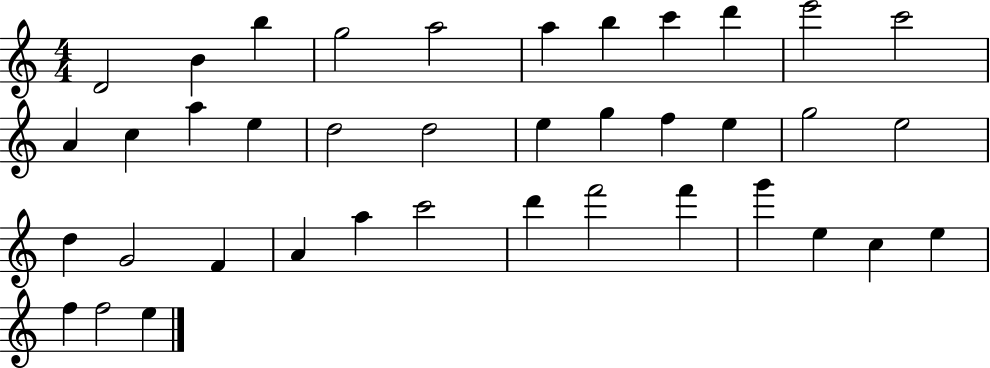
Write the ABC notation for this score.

X:1
T:
M:4/4
L:1/8
K:C
D4 B2 b2 | g4 a4 | a2 b2 c'2 d'2 | e'4 c'4 |
A2 c2 a2 e2 | d4 d4 | e2 g2 f2 e2 | g4 e4 |
d2 G4 F2 | A2 a2 c'4 | d'2 f'4 f'2 | g'2 e2 c2 e2 |
f2 f4 e2 |]